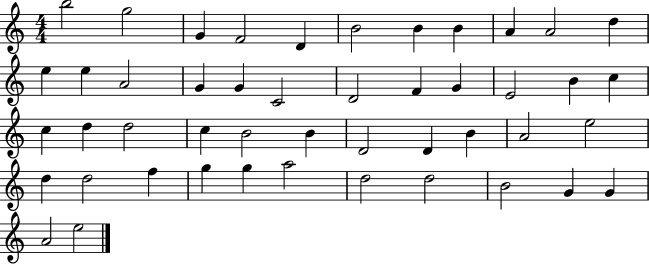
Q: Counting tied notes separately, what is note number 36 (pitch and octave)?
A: D5